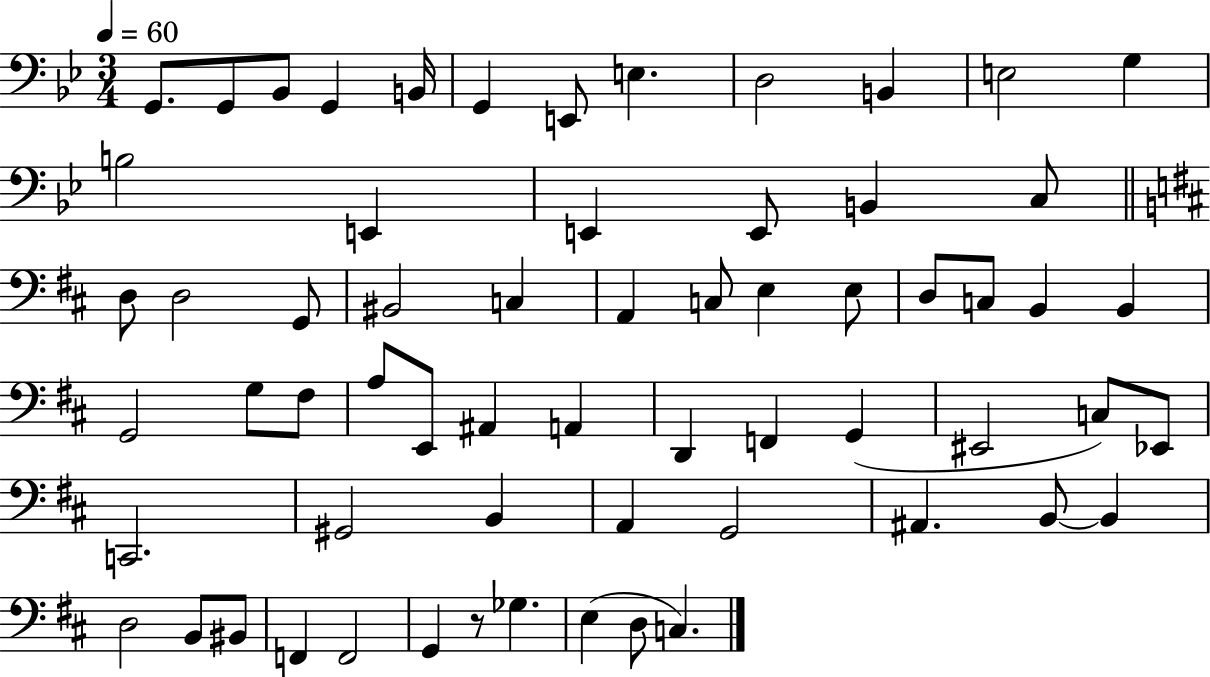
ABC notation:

X:1
T:
M:3/4
L:1/8
Q:1/4=60
K:Bb clef=bass
G,,3/2 G,, B,, G,,2 =B,,/2 | G,,2 =E,, =E,3 | D,4 =B,,2 | =E,4 G,2 |
=B,4 =E,,2 | =E,,2 =E,, =B,,2 C, ||
K:Bm clef=bass
D, D,4 G,, | ^B,,4 =C,2 | A,,2 =C, E,2 E, | D, =C, B,,2 B,,2 |
G,,4 G, F, | A, E,, ^A,,2 =A,,2 | D,,2 =F,,2 (G,,2 | ^E,,4 =C,) _E,, |
=C,,6 | ^G,,4 B,,2 | A,,2 G,,4 | ^A,,3 B,,- B,,2 |
D,4 B,, ^B,, | =F,,2 =F,,4 | G,,2 z _G,3 | (E,2 D, =C,3) |]